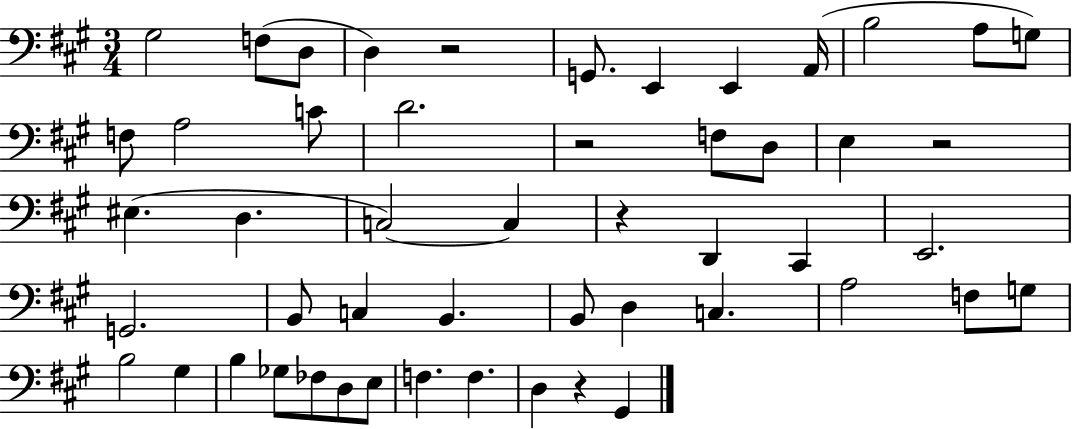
G#3/h F3/e D3/e D3/q R/h G2/e. E2/q E2/q A2/s B3/h A3/e G3/e F3/e A3/h C4/e D4/h. R/h F3/e D3/e E3/q R/h E#3/q. D3/q. C3/h C3/q R/q D2/q C#2/q E2/h. G2/h. B2/e C3/q B2/q. B2/e D3/q C3/q. A3/h F3/e G3/e B3/h G#3/q B3/q Gb3/e Fb3/e D3/e E3/e F3/q. F3/q. D3/q R/q G#2/q